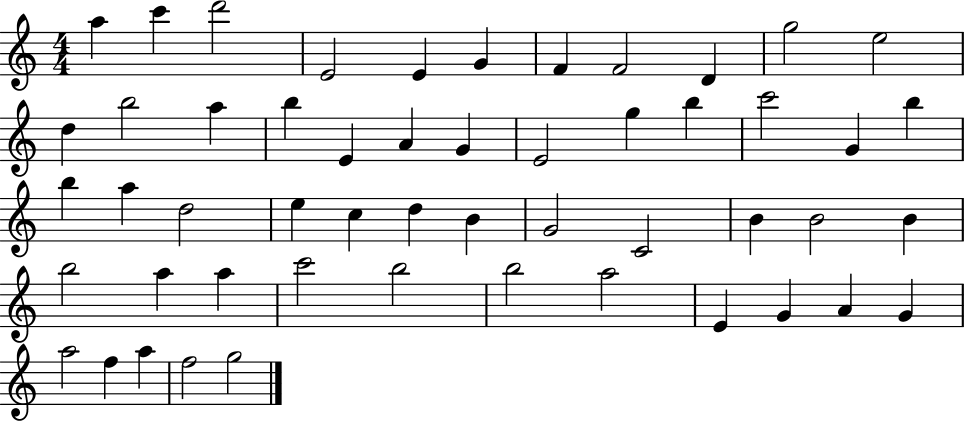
A5/q C6/q D6/h E4/h E4/q G4/q F4/q F4/h D4/q G5/h E5/h D5/q B5/h A5/q B5/q E4/q A4/q G4/q E4/h G5/q B5/q C6/h G4/q B5/q B5/q A5/q D5/h E5/q C5/q D5/q B4/q G4/h C4/h B4/q B4/h B4/q B5/h A5/q A5/q C6/h B5/h B5/h A5/h E4/q G4/q A4/q G4/q A5/h F5/q A5/q F5/h G5/h